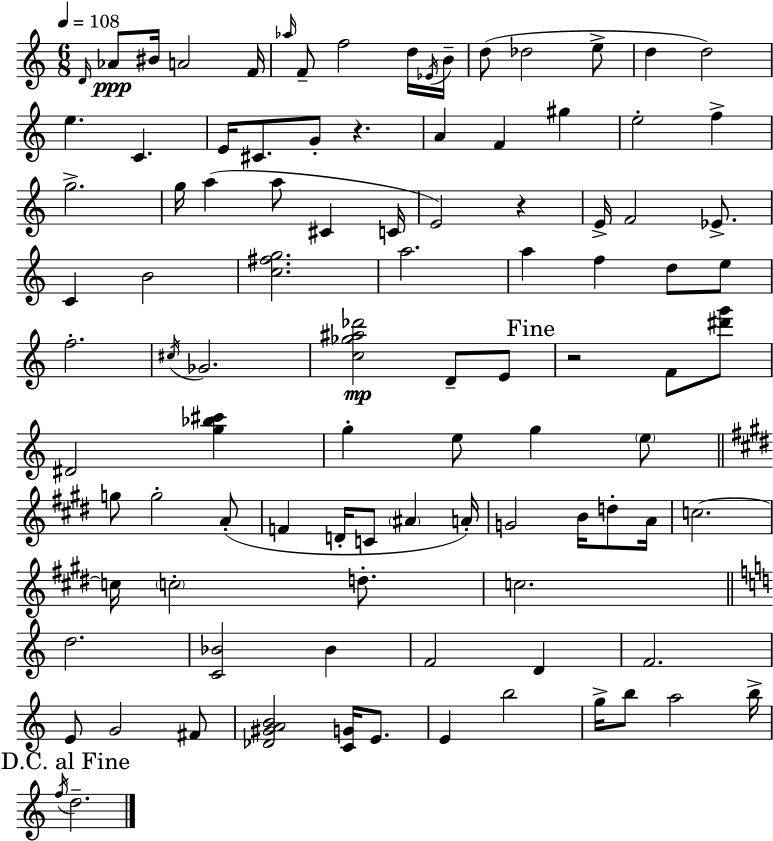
{D4/s} Ab4/e B#4/s A4/h F4/s {Ab5/s} F4/e F5/h D5/s {Eb4/s} B4/s D5/e Db5/h E5/e D5/q D5/h E5/q. C4/q. E4/s C#4/e. G4/e R/q. A4/q F4/q G#5/q E5/h F5/q G5/h. G5/s A5/q A5/e C#4/q C4/s E4/h R/q E4/s F4/h Eb4/e. C4/q B4/h [C5,F#5,G5]/h. A5/h. A5/q F5/q D5/e E5/e F5/h. {C#5/s} Gb4/h. [C5,Gb5,A#5,Db6]/h D4/e E4/e R/h F4/e [D#6,G6]/e D#4/h [G5,Bb5,C#6]/q G5/q E5/e G5/q E5/e G5/e G5/h A4/e F4/q D4/s C4/e A#4/q A4/s G4/h B4/s D5/e A4/s C5/h. C5/s C5/h D5/e. C5/h. D5/h. [C4,Bb4]/h Bb4/q F4/h D4/q F4/h. E4/e G4/h F#4/e [Db4,G#4,A4,B4]/h [C4,G4]/s E4/e. E4/q B5/h G5/s B5/e A5/h B5/s {F5/s} D5/h.